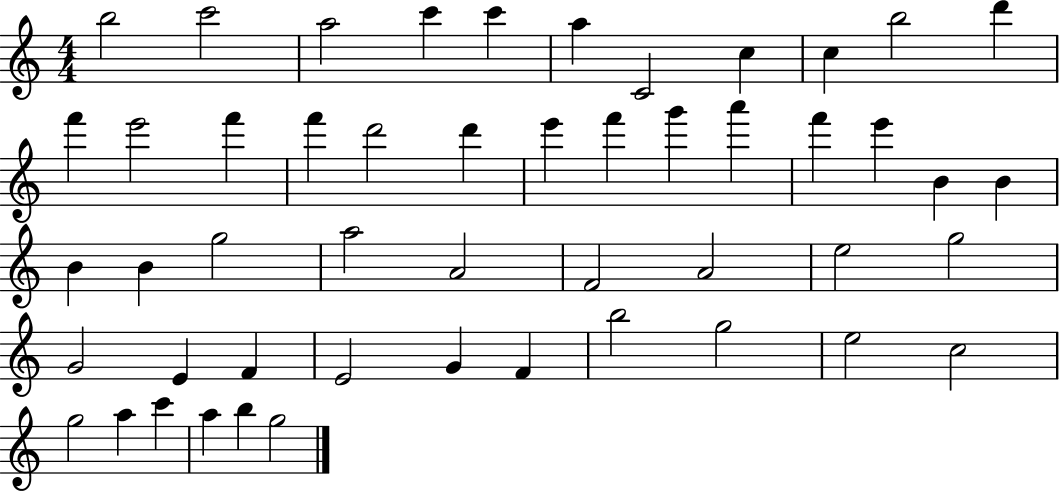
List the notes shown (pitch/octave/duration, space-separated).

B5/h C6/h A5/h C6/q C6/q A5/q C4/h C5/q C5/q B5/h D6/q F6/q E6/h F6/q F6/q D6/h D6/q E6/q F6/q G6/q A6/q F6/q E6/q B4/q B4/q B4/q B4/q G5/h A5/h A4/h F4/h A4/h E5/h G5/h G4/h E4/q F4/q E4/h G4/q F4/q B5/h G5/h E5/h C5/h G5/h A5/q C6/q A5/q B5/q G5/h